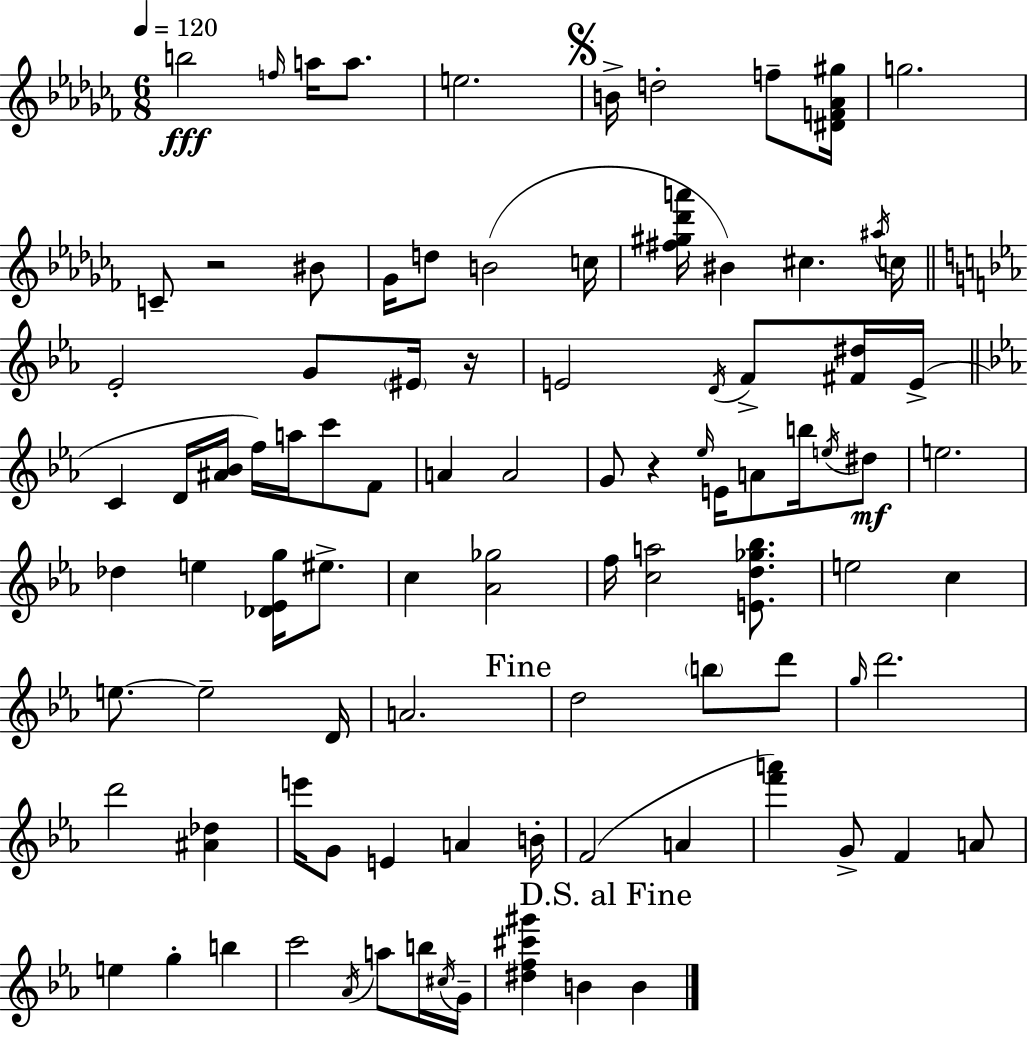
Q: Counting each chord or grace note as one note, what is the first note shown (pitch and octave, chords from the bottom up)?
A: B5